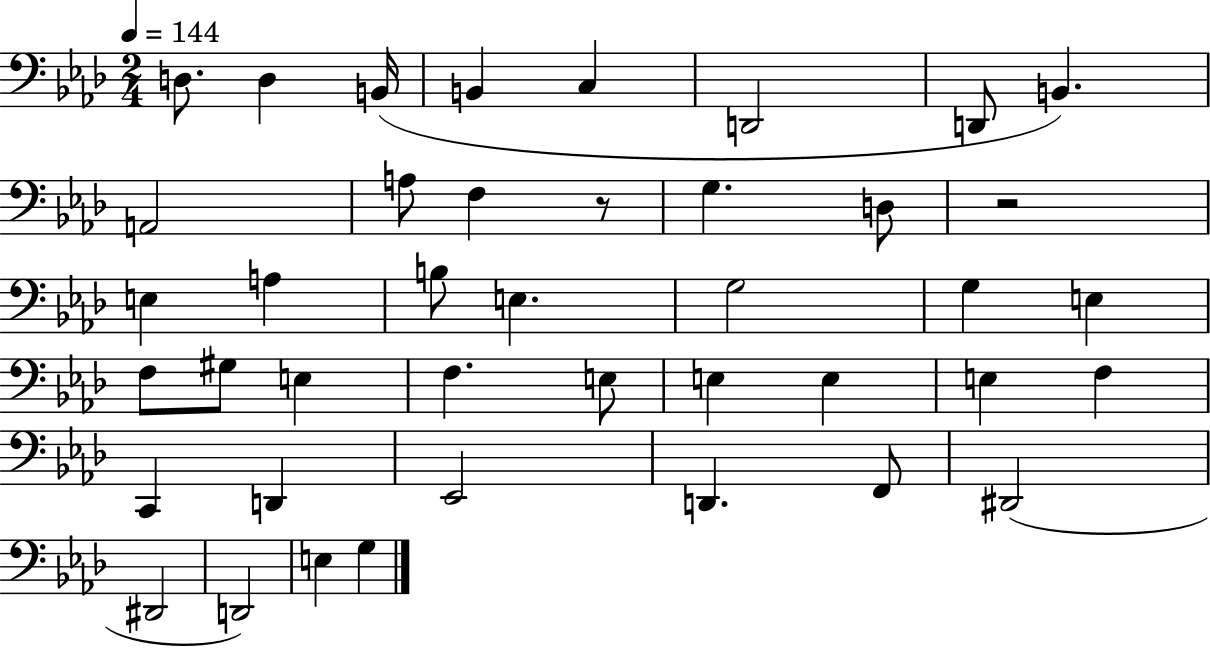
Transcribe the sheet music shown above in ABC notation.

X:1
T:
M:2/4
L:1/8
Q:1/4=144
K:Ab clef=bass
=D,3/2 =D,2 (=B,,/2 | =B,,2 C,2 | =D,,4 | =D,, =B,,3) |
=A,,4 | =A, F,2 z | G,3 =D, | z4 |
=E,2 =A,2 | =B, =E,3 | G,4 | G,2 =E,2 |
F, ^G, =E,2 | F,3 =E, | =E,2 =E,2 | =E,2 F,2 |
C,,2 =D,,2 | E,,4 | =D,,3 F,, | (^D,,4 |
^D,,4 | =D,,4) | =E,2 G,2 |]